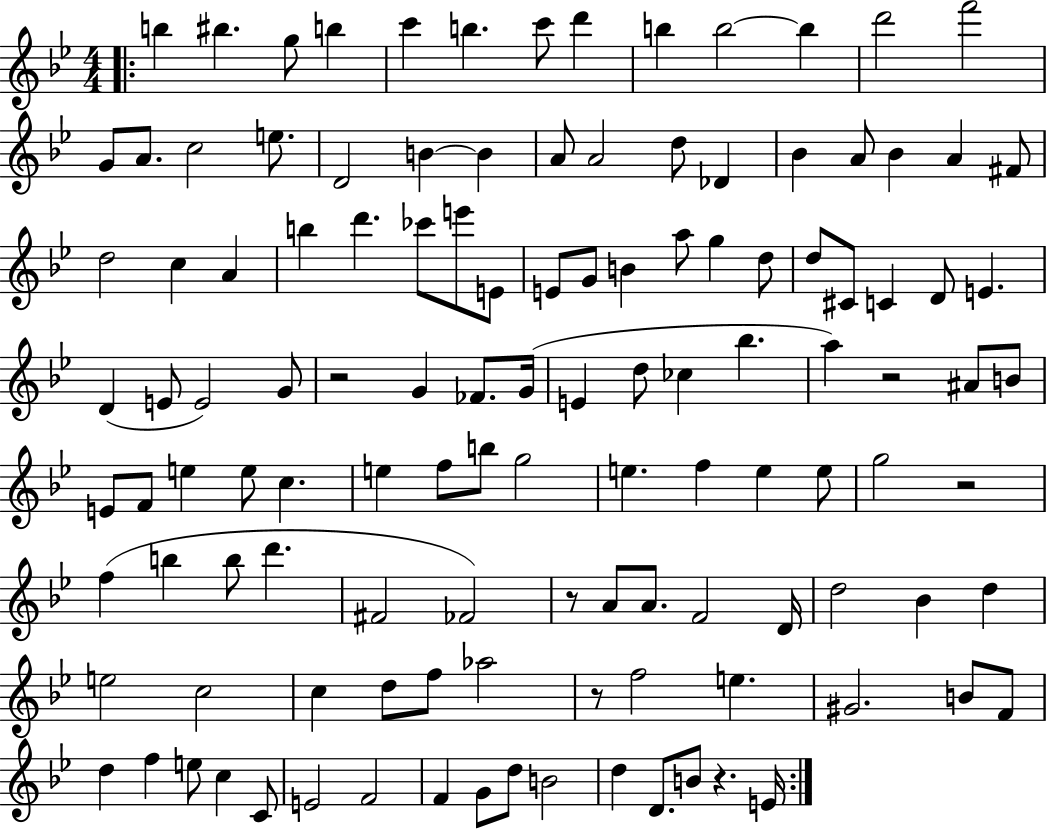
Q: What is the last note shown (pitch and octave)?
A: E4